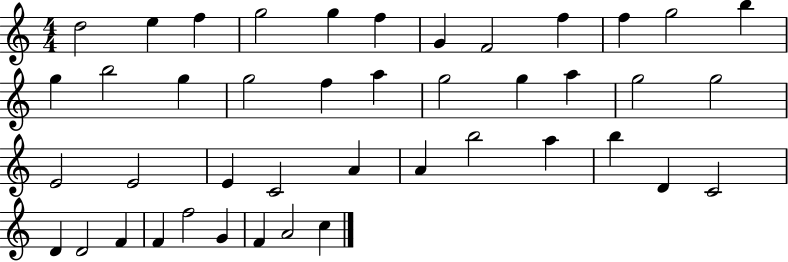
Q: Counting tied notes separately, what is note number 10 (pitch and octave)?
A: F5